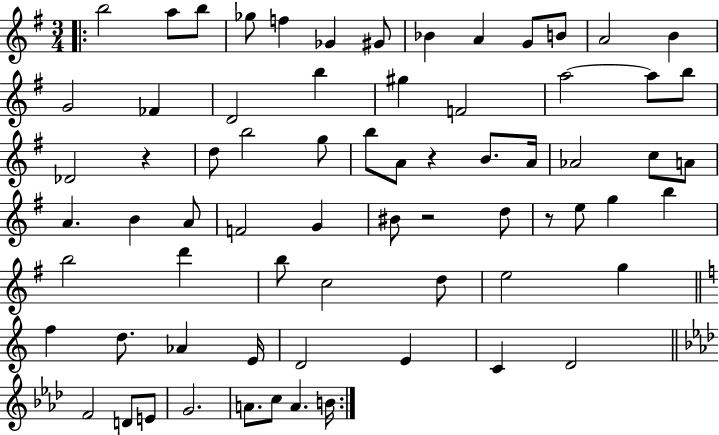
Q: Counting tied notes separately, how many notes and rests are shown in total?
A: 70